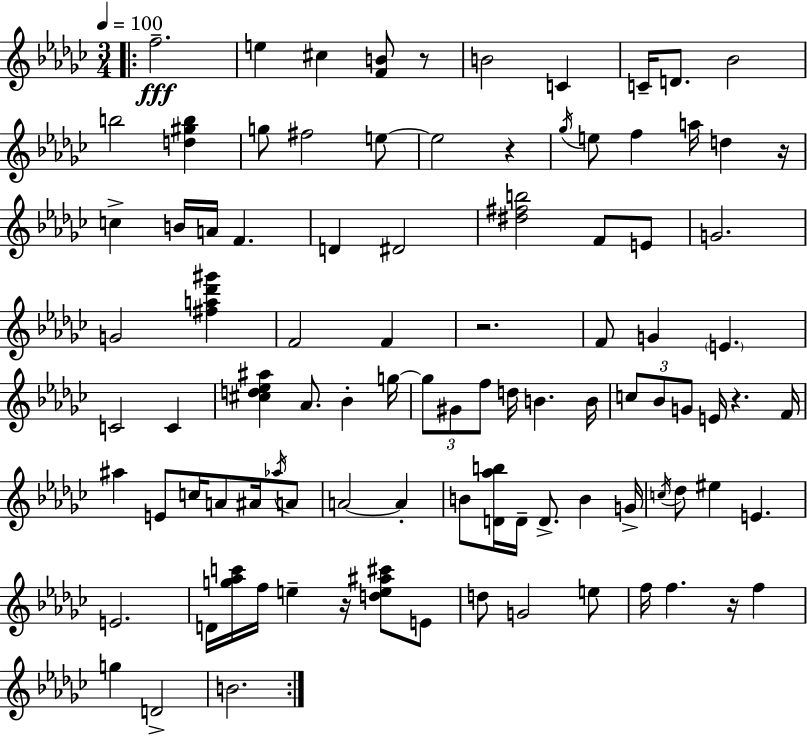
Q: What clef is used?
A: treble